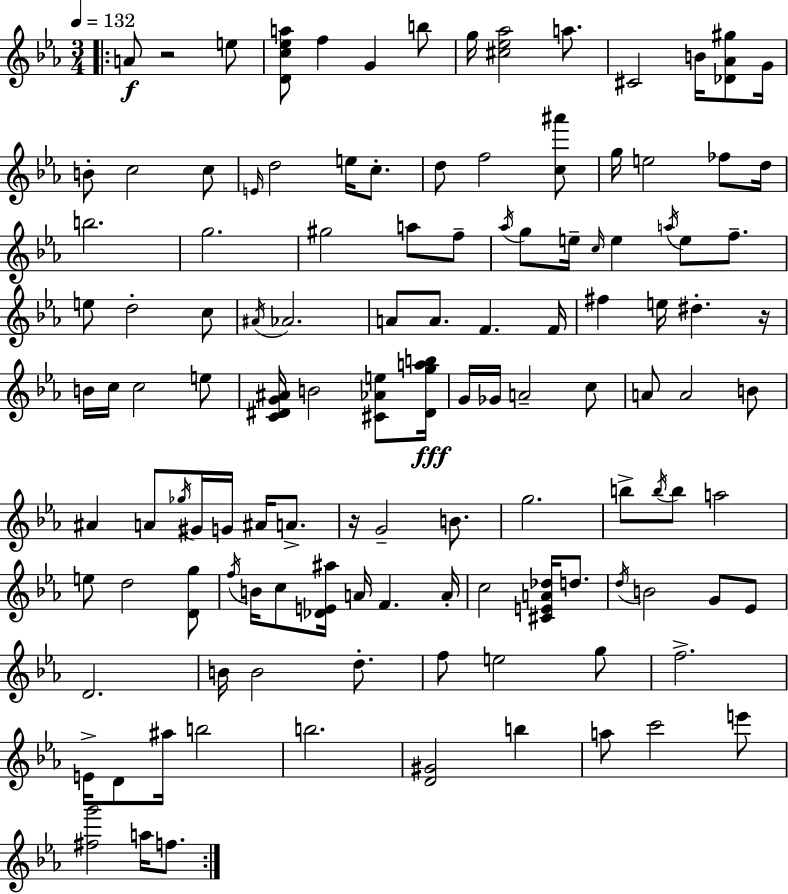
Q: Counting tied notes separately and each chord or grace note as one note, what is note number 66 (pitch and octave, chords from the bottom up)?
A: A4